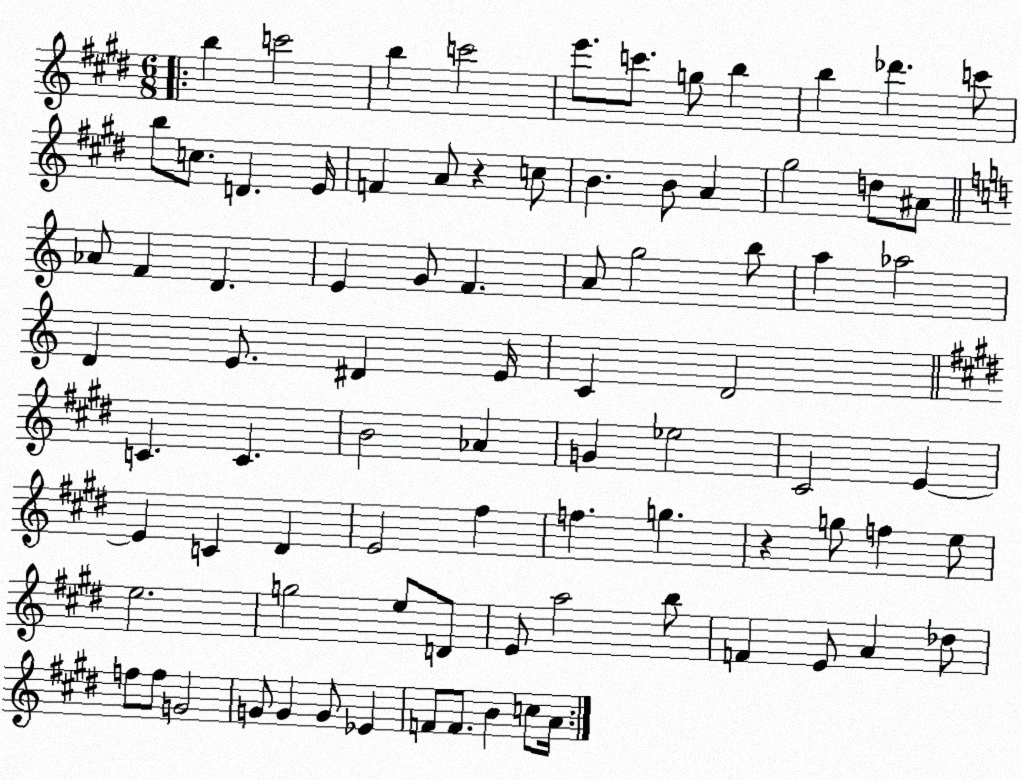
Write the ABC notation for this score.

X:1
T:
M:6/8
L:1/8
K:E
|: b2 =c'4 | b2 =c'4 | e'3/2 =c'3/2 =g b2 | b2 _d'3 =c' |
b =c3/2 =D3 E/2 | =F2 A z2 =c | B3 B A2 | g4 =d ^A ||
K:Am
_A F2 D3 | E2 G F3 | A g4 b | a2 _a4 |
D2 E3/2 ^D2 E/2 | C2 D4 ||
K:E
=C3 =C3 | B4 _A2 | =G2 _e4 | C4 E2- |
E2 =C2 D2 | E4 f2 | =f3 =g3 | z2 =g =f2 e |
e6 | =g4 e =D | E a4 b | =F2 E A2 _d |
=f =f =G4 | =G =G2 =G _E2 | =F =F3/2 B2 =c A/2 :|